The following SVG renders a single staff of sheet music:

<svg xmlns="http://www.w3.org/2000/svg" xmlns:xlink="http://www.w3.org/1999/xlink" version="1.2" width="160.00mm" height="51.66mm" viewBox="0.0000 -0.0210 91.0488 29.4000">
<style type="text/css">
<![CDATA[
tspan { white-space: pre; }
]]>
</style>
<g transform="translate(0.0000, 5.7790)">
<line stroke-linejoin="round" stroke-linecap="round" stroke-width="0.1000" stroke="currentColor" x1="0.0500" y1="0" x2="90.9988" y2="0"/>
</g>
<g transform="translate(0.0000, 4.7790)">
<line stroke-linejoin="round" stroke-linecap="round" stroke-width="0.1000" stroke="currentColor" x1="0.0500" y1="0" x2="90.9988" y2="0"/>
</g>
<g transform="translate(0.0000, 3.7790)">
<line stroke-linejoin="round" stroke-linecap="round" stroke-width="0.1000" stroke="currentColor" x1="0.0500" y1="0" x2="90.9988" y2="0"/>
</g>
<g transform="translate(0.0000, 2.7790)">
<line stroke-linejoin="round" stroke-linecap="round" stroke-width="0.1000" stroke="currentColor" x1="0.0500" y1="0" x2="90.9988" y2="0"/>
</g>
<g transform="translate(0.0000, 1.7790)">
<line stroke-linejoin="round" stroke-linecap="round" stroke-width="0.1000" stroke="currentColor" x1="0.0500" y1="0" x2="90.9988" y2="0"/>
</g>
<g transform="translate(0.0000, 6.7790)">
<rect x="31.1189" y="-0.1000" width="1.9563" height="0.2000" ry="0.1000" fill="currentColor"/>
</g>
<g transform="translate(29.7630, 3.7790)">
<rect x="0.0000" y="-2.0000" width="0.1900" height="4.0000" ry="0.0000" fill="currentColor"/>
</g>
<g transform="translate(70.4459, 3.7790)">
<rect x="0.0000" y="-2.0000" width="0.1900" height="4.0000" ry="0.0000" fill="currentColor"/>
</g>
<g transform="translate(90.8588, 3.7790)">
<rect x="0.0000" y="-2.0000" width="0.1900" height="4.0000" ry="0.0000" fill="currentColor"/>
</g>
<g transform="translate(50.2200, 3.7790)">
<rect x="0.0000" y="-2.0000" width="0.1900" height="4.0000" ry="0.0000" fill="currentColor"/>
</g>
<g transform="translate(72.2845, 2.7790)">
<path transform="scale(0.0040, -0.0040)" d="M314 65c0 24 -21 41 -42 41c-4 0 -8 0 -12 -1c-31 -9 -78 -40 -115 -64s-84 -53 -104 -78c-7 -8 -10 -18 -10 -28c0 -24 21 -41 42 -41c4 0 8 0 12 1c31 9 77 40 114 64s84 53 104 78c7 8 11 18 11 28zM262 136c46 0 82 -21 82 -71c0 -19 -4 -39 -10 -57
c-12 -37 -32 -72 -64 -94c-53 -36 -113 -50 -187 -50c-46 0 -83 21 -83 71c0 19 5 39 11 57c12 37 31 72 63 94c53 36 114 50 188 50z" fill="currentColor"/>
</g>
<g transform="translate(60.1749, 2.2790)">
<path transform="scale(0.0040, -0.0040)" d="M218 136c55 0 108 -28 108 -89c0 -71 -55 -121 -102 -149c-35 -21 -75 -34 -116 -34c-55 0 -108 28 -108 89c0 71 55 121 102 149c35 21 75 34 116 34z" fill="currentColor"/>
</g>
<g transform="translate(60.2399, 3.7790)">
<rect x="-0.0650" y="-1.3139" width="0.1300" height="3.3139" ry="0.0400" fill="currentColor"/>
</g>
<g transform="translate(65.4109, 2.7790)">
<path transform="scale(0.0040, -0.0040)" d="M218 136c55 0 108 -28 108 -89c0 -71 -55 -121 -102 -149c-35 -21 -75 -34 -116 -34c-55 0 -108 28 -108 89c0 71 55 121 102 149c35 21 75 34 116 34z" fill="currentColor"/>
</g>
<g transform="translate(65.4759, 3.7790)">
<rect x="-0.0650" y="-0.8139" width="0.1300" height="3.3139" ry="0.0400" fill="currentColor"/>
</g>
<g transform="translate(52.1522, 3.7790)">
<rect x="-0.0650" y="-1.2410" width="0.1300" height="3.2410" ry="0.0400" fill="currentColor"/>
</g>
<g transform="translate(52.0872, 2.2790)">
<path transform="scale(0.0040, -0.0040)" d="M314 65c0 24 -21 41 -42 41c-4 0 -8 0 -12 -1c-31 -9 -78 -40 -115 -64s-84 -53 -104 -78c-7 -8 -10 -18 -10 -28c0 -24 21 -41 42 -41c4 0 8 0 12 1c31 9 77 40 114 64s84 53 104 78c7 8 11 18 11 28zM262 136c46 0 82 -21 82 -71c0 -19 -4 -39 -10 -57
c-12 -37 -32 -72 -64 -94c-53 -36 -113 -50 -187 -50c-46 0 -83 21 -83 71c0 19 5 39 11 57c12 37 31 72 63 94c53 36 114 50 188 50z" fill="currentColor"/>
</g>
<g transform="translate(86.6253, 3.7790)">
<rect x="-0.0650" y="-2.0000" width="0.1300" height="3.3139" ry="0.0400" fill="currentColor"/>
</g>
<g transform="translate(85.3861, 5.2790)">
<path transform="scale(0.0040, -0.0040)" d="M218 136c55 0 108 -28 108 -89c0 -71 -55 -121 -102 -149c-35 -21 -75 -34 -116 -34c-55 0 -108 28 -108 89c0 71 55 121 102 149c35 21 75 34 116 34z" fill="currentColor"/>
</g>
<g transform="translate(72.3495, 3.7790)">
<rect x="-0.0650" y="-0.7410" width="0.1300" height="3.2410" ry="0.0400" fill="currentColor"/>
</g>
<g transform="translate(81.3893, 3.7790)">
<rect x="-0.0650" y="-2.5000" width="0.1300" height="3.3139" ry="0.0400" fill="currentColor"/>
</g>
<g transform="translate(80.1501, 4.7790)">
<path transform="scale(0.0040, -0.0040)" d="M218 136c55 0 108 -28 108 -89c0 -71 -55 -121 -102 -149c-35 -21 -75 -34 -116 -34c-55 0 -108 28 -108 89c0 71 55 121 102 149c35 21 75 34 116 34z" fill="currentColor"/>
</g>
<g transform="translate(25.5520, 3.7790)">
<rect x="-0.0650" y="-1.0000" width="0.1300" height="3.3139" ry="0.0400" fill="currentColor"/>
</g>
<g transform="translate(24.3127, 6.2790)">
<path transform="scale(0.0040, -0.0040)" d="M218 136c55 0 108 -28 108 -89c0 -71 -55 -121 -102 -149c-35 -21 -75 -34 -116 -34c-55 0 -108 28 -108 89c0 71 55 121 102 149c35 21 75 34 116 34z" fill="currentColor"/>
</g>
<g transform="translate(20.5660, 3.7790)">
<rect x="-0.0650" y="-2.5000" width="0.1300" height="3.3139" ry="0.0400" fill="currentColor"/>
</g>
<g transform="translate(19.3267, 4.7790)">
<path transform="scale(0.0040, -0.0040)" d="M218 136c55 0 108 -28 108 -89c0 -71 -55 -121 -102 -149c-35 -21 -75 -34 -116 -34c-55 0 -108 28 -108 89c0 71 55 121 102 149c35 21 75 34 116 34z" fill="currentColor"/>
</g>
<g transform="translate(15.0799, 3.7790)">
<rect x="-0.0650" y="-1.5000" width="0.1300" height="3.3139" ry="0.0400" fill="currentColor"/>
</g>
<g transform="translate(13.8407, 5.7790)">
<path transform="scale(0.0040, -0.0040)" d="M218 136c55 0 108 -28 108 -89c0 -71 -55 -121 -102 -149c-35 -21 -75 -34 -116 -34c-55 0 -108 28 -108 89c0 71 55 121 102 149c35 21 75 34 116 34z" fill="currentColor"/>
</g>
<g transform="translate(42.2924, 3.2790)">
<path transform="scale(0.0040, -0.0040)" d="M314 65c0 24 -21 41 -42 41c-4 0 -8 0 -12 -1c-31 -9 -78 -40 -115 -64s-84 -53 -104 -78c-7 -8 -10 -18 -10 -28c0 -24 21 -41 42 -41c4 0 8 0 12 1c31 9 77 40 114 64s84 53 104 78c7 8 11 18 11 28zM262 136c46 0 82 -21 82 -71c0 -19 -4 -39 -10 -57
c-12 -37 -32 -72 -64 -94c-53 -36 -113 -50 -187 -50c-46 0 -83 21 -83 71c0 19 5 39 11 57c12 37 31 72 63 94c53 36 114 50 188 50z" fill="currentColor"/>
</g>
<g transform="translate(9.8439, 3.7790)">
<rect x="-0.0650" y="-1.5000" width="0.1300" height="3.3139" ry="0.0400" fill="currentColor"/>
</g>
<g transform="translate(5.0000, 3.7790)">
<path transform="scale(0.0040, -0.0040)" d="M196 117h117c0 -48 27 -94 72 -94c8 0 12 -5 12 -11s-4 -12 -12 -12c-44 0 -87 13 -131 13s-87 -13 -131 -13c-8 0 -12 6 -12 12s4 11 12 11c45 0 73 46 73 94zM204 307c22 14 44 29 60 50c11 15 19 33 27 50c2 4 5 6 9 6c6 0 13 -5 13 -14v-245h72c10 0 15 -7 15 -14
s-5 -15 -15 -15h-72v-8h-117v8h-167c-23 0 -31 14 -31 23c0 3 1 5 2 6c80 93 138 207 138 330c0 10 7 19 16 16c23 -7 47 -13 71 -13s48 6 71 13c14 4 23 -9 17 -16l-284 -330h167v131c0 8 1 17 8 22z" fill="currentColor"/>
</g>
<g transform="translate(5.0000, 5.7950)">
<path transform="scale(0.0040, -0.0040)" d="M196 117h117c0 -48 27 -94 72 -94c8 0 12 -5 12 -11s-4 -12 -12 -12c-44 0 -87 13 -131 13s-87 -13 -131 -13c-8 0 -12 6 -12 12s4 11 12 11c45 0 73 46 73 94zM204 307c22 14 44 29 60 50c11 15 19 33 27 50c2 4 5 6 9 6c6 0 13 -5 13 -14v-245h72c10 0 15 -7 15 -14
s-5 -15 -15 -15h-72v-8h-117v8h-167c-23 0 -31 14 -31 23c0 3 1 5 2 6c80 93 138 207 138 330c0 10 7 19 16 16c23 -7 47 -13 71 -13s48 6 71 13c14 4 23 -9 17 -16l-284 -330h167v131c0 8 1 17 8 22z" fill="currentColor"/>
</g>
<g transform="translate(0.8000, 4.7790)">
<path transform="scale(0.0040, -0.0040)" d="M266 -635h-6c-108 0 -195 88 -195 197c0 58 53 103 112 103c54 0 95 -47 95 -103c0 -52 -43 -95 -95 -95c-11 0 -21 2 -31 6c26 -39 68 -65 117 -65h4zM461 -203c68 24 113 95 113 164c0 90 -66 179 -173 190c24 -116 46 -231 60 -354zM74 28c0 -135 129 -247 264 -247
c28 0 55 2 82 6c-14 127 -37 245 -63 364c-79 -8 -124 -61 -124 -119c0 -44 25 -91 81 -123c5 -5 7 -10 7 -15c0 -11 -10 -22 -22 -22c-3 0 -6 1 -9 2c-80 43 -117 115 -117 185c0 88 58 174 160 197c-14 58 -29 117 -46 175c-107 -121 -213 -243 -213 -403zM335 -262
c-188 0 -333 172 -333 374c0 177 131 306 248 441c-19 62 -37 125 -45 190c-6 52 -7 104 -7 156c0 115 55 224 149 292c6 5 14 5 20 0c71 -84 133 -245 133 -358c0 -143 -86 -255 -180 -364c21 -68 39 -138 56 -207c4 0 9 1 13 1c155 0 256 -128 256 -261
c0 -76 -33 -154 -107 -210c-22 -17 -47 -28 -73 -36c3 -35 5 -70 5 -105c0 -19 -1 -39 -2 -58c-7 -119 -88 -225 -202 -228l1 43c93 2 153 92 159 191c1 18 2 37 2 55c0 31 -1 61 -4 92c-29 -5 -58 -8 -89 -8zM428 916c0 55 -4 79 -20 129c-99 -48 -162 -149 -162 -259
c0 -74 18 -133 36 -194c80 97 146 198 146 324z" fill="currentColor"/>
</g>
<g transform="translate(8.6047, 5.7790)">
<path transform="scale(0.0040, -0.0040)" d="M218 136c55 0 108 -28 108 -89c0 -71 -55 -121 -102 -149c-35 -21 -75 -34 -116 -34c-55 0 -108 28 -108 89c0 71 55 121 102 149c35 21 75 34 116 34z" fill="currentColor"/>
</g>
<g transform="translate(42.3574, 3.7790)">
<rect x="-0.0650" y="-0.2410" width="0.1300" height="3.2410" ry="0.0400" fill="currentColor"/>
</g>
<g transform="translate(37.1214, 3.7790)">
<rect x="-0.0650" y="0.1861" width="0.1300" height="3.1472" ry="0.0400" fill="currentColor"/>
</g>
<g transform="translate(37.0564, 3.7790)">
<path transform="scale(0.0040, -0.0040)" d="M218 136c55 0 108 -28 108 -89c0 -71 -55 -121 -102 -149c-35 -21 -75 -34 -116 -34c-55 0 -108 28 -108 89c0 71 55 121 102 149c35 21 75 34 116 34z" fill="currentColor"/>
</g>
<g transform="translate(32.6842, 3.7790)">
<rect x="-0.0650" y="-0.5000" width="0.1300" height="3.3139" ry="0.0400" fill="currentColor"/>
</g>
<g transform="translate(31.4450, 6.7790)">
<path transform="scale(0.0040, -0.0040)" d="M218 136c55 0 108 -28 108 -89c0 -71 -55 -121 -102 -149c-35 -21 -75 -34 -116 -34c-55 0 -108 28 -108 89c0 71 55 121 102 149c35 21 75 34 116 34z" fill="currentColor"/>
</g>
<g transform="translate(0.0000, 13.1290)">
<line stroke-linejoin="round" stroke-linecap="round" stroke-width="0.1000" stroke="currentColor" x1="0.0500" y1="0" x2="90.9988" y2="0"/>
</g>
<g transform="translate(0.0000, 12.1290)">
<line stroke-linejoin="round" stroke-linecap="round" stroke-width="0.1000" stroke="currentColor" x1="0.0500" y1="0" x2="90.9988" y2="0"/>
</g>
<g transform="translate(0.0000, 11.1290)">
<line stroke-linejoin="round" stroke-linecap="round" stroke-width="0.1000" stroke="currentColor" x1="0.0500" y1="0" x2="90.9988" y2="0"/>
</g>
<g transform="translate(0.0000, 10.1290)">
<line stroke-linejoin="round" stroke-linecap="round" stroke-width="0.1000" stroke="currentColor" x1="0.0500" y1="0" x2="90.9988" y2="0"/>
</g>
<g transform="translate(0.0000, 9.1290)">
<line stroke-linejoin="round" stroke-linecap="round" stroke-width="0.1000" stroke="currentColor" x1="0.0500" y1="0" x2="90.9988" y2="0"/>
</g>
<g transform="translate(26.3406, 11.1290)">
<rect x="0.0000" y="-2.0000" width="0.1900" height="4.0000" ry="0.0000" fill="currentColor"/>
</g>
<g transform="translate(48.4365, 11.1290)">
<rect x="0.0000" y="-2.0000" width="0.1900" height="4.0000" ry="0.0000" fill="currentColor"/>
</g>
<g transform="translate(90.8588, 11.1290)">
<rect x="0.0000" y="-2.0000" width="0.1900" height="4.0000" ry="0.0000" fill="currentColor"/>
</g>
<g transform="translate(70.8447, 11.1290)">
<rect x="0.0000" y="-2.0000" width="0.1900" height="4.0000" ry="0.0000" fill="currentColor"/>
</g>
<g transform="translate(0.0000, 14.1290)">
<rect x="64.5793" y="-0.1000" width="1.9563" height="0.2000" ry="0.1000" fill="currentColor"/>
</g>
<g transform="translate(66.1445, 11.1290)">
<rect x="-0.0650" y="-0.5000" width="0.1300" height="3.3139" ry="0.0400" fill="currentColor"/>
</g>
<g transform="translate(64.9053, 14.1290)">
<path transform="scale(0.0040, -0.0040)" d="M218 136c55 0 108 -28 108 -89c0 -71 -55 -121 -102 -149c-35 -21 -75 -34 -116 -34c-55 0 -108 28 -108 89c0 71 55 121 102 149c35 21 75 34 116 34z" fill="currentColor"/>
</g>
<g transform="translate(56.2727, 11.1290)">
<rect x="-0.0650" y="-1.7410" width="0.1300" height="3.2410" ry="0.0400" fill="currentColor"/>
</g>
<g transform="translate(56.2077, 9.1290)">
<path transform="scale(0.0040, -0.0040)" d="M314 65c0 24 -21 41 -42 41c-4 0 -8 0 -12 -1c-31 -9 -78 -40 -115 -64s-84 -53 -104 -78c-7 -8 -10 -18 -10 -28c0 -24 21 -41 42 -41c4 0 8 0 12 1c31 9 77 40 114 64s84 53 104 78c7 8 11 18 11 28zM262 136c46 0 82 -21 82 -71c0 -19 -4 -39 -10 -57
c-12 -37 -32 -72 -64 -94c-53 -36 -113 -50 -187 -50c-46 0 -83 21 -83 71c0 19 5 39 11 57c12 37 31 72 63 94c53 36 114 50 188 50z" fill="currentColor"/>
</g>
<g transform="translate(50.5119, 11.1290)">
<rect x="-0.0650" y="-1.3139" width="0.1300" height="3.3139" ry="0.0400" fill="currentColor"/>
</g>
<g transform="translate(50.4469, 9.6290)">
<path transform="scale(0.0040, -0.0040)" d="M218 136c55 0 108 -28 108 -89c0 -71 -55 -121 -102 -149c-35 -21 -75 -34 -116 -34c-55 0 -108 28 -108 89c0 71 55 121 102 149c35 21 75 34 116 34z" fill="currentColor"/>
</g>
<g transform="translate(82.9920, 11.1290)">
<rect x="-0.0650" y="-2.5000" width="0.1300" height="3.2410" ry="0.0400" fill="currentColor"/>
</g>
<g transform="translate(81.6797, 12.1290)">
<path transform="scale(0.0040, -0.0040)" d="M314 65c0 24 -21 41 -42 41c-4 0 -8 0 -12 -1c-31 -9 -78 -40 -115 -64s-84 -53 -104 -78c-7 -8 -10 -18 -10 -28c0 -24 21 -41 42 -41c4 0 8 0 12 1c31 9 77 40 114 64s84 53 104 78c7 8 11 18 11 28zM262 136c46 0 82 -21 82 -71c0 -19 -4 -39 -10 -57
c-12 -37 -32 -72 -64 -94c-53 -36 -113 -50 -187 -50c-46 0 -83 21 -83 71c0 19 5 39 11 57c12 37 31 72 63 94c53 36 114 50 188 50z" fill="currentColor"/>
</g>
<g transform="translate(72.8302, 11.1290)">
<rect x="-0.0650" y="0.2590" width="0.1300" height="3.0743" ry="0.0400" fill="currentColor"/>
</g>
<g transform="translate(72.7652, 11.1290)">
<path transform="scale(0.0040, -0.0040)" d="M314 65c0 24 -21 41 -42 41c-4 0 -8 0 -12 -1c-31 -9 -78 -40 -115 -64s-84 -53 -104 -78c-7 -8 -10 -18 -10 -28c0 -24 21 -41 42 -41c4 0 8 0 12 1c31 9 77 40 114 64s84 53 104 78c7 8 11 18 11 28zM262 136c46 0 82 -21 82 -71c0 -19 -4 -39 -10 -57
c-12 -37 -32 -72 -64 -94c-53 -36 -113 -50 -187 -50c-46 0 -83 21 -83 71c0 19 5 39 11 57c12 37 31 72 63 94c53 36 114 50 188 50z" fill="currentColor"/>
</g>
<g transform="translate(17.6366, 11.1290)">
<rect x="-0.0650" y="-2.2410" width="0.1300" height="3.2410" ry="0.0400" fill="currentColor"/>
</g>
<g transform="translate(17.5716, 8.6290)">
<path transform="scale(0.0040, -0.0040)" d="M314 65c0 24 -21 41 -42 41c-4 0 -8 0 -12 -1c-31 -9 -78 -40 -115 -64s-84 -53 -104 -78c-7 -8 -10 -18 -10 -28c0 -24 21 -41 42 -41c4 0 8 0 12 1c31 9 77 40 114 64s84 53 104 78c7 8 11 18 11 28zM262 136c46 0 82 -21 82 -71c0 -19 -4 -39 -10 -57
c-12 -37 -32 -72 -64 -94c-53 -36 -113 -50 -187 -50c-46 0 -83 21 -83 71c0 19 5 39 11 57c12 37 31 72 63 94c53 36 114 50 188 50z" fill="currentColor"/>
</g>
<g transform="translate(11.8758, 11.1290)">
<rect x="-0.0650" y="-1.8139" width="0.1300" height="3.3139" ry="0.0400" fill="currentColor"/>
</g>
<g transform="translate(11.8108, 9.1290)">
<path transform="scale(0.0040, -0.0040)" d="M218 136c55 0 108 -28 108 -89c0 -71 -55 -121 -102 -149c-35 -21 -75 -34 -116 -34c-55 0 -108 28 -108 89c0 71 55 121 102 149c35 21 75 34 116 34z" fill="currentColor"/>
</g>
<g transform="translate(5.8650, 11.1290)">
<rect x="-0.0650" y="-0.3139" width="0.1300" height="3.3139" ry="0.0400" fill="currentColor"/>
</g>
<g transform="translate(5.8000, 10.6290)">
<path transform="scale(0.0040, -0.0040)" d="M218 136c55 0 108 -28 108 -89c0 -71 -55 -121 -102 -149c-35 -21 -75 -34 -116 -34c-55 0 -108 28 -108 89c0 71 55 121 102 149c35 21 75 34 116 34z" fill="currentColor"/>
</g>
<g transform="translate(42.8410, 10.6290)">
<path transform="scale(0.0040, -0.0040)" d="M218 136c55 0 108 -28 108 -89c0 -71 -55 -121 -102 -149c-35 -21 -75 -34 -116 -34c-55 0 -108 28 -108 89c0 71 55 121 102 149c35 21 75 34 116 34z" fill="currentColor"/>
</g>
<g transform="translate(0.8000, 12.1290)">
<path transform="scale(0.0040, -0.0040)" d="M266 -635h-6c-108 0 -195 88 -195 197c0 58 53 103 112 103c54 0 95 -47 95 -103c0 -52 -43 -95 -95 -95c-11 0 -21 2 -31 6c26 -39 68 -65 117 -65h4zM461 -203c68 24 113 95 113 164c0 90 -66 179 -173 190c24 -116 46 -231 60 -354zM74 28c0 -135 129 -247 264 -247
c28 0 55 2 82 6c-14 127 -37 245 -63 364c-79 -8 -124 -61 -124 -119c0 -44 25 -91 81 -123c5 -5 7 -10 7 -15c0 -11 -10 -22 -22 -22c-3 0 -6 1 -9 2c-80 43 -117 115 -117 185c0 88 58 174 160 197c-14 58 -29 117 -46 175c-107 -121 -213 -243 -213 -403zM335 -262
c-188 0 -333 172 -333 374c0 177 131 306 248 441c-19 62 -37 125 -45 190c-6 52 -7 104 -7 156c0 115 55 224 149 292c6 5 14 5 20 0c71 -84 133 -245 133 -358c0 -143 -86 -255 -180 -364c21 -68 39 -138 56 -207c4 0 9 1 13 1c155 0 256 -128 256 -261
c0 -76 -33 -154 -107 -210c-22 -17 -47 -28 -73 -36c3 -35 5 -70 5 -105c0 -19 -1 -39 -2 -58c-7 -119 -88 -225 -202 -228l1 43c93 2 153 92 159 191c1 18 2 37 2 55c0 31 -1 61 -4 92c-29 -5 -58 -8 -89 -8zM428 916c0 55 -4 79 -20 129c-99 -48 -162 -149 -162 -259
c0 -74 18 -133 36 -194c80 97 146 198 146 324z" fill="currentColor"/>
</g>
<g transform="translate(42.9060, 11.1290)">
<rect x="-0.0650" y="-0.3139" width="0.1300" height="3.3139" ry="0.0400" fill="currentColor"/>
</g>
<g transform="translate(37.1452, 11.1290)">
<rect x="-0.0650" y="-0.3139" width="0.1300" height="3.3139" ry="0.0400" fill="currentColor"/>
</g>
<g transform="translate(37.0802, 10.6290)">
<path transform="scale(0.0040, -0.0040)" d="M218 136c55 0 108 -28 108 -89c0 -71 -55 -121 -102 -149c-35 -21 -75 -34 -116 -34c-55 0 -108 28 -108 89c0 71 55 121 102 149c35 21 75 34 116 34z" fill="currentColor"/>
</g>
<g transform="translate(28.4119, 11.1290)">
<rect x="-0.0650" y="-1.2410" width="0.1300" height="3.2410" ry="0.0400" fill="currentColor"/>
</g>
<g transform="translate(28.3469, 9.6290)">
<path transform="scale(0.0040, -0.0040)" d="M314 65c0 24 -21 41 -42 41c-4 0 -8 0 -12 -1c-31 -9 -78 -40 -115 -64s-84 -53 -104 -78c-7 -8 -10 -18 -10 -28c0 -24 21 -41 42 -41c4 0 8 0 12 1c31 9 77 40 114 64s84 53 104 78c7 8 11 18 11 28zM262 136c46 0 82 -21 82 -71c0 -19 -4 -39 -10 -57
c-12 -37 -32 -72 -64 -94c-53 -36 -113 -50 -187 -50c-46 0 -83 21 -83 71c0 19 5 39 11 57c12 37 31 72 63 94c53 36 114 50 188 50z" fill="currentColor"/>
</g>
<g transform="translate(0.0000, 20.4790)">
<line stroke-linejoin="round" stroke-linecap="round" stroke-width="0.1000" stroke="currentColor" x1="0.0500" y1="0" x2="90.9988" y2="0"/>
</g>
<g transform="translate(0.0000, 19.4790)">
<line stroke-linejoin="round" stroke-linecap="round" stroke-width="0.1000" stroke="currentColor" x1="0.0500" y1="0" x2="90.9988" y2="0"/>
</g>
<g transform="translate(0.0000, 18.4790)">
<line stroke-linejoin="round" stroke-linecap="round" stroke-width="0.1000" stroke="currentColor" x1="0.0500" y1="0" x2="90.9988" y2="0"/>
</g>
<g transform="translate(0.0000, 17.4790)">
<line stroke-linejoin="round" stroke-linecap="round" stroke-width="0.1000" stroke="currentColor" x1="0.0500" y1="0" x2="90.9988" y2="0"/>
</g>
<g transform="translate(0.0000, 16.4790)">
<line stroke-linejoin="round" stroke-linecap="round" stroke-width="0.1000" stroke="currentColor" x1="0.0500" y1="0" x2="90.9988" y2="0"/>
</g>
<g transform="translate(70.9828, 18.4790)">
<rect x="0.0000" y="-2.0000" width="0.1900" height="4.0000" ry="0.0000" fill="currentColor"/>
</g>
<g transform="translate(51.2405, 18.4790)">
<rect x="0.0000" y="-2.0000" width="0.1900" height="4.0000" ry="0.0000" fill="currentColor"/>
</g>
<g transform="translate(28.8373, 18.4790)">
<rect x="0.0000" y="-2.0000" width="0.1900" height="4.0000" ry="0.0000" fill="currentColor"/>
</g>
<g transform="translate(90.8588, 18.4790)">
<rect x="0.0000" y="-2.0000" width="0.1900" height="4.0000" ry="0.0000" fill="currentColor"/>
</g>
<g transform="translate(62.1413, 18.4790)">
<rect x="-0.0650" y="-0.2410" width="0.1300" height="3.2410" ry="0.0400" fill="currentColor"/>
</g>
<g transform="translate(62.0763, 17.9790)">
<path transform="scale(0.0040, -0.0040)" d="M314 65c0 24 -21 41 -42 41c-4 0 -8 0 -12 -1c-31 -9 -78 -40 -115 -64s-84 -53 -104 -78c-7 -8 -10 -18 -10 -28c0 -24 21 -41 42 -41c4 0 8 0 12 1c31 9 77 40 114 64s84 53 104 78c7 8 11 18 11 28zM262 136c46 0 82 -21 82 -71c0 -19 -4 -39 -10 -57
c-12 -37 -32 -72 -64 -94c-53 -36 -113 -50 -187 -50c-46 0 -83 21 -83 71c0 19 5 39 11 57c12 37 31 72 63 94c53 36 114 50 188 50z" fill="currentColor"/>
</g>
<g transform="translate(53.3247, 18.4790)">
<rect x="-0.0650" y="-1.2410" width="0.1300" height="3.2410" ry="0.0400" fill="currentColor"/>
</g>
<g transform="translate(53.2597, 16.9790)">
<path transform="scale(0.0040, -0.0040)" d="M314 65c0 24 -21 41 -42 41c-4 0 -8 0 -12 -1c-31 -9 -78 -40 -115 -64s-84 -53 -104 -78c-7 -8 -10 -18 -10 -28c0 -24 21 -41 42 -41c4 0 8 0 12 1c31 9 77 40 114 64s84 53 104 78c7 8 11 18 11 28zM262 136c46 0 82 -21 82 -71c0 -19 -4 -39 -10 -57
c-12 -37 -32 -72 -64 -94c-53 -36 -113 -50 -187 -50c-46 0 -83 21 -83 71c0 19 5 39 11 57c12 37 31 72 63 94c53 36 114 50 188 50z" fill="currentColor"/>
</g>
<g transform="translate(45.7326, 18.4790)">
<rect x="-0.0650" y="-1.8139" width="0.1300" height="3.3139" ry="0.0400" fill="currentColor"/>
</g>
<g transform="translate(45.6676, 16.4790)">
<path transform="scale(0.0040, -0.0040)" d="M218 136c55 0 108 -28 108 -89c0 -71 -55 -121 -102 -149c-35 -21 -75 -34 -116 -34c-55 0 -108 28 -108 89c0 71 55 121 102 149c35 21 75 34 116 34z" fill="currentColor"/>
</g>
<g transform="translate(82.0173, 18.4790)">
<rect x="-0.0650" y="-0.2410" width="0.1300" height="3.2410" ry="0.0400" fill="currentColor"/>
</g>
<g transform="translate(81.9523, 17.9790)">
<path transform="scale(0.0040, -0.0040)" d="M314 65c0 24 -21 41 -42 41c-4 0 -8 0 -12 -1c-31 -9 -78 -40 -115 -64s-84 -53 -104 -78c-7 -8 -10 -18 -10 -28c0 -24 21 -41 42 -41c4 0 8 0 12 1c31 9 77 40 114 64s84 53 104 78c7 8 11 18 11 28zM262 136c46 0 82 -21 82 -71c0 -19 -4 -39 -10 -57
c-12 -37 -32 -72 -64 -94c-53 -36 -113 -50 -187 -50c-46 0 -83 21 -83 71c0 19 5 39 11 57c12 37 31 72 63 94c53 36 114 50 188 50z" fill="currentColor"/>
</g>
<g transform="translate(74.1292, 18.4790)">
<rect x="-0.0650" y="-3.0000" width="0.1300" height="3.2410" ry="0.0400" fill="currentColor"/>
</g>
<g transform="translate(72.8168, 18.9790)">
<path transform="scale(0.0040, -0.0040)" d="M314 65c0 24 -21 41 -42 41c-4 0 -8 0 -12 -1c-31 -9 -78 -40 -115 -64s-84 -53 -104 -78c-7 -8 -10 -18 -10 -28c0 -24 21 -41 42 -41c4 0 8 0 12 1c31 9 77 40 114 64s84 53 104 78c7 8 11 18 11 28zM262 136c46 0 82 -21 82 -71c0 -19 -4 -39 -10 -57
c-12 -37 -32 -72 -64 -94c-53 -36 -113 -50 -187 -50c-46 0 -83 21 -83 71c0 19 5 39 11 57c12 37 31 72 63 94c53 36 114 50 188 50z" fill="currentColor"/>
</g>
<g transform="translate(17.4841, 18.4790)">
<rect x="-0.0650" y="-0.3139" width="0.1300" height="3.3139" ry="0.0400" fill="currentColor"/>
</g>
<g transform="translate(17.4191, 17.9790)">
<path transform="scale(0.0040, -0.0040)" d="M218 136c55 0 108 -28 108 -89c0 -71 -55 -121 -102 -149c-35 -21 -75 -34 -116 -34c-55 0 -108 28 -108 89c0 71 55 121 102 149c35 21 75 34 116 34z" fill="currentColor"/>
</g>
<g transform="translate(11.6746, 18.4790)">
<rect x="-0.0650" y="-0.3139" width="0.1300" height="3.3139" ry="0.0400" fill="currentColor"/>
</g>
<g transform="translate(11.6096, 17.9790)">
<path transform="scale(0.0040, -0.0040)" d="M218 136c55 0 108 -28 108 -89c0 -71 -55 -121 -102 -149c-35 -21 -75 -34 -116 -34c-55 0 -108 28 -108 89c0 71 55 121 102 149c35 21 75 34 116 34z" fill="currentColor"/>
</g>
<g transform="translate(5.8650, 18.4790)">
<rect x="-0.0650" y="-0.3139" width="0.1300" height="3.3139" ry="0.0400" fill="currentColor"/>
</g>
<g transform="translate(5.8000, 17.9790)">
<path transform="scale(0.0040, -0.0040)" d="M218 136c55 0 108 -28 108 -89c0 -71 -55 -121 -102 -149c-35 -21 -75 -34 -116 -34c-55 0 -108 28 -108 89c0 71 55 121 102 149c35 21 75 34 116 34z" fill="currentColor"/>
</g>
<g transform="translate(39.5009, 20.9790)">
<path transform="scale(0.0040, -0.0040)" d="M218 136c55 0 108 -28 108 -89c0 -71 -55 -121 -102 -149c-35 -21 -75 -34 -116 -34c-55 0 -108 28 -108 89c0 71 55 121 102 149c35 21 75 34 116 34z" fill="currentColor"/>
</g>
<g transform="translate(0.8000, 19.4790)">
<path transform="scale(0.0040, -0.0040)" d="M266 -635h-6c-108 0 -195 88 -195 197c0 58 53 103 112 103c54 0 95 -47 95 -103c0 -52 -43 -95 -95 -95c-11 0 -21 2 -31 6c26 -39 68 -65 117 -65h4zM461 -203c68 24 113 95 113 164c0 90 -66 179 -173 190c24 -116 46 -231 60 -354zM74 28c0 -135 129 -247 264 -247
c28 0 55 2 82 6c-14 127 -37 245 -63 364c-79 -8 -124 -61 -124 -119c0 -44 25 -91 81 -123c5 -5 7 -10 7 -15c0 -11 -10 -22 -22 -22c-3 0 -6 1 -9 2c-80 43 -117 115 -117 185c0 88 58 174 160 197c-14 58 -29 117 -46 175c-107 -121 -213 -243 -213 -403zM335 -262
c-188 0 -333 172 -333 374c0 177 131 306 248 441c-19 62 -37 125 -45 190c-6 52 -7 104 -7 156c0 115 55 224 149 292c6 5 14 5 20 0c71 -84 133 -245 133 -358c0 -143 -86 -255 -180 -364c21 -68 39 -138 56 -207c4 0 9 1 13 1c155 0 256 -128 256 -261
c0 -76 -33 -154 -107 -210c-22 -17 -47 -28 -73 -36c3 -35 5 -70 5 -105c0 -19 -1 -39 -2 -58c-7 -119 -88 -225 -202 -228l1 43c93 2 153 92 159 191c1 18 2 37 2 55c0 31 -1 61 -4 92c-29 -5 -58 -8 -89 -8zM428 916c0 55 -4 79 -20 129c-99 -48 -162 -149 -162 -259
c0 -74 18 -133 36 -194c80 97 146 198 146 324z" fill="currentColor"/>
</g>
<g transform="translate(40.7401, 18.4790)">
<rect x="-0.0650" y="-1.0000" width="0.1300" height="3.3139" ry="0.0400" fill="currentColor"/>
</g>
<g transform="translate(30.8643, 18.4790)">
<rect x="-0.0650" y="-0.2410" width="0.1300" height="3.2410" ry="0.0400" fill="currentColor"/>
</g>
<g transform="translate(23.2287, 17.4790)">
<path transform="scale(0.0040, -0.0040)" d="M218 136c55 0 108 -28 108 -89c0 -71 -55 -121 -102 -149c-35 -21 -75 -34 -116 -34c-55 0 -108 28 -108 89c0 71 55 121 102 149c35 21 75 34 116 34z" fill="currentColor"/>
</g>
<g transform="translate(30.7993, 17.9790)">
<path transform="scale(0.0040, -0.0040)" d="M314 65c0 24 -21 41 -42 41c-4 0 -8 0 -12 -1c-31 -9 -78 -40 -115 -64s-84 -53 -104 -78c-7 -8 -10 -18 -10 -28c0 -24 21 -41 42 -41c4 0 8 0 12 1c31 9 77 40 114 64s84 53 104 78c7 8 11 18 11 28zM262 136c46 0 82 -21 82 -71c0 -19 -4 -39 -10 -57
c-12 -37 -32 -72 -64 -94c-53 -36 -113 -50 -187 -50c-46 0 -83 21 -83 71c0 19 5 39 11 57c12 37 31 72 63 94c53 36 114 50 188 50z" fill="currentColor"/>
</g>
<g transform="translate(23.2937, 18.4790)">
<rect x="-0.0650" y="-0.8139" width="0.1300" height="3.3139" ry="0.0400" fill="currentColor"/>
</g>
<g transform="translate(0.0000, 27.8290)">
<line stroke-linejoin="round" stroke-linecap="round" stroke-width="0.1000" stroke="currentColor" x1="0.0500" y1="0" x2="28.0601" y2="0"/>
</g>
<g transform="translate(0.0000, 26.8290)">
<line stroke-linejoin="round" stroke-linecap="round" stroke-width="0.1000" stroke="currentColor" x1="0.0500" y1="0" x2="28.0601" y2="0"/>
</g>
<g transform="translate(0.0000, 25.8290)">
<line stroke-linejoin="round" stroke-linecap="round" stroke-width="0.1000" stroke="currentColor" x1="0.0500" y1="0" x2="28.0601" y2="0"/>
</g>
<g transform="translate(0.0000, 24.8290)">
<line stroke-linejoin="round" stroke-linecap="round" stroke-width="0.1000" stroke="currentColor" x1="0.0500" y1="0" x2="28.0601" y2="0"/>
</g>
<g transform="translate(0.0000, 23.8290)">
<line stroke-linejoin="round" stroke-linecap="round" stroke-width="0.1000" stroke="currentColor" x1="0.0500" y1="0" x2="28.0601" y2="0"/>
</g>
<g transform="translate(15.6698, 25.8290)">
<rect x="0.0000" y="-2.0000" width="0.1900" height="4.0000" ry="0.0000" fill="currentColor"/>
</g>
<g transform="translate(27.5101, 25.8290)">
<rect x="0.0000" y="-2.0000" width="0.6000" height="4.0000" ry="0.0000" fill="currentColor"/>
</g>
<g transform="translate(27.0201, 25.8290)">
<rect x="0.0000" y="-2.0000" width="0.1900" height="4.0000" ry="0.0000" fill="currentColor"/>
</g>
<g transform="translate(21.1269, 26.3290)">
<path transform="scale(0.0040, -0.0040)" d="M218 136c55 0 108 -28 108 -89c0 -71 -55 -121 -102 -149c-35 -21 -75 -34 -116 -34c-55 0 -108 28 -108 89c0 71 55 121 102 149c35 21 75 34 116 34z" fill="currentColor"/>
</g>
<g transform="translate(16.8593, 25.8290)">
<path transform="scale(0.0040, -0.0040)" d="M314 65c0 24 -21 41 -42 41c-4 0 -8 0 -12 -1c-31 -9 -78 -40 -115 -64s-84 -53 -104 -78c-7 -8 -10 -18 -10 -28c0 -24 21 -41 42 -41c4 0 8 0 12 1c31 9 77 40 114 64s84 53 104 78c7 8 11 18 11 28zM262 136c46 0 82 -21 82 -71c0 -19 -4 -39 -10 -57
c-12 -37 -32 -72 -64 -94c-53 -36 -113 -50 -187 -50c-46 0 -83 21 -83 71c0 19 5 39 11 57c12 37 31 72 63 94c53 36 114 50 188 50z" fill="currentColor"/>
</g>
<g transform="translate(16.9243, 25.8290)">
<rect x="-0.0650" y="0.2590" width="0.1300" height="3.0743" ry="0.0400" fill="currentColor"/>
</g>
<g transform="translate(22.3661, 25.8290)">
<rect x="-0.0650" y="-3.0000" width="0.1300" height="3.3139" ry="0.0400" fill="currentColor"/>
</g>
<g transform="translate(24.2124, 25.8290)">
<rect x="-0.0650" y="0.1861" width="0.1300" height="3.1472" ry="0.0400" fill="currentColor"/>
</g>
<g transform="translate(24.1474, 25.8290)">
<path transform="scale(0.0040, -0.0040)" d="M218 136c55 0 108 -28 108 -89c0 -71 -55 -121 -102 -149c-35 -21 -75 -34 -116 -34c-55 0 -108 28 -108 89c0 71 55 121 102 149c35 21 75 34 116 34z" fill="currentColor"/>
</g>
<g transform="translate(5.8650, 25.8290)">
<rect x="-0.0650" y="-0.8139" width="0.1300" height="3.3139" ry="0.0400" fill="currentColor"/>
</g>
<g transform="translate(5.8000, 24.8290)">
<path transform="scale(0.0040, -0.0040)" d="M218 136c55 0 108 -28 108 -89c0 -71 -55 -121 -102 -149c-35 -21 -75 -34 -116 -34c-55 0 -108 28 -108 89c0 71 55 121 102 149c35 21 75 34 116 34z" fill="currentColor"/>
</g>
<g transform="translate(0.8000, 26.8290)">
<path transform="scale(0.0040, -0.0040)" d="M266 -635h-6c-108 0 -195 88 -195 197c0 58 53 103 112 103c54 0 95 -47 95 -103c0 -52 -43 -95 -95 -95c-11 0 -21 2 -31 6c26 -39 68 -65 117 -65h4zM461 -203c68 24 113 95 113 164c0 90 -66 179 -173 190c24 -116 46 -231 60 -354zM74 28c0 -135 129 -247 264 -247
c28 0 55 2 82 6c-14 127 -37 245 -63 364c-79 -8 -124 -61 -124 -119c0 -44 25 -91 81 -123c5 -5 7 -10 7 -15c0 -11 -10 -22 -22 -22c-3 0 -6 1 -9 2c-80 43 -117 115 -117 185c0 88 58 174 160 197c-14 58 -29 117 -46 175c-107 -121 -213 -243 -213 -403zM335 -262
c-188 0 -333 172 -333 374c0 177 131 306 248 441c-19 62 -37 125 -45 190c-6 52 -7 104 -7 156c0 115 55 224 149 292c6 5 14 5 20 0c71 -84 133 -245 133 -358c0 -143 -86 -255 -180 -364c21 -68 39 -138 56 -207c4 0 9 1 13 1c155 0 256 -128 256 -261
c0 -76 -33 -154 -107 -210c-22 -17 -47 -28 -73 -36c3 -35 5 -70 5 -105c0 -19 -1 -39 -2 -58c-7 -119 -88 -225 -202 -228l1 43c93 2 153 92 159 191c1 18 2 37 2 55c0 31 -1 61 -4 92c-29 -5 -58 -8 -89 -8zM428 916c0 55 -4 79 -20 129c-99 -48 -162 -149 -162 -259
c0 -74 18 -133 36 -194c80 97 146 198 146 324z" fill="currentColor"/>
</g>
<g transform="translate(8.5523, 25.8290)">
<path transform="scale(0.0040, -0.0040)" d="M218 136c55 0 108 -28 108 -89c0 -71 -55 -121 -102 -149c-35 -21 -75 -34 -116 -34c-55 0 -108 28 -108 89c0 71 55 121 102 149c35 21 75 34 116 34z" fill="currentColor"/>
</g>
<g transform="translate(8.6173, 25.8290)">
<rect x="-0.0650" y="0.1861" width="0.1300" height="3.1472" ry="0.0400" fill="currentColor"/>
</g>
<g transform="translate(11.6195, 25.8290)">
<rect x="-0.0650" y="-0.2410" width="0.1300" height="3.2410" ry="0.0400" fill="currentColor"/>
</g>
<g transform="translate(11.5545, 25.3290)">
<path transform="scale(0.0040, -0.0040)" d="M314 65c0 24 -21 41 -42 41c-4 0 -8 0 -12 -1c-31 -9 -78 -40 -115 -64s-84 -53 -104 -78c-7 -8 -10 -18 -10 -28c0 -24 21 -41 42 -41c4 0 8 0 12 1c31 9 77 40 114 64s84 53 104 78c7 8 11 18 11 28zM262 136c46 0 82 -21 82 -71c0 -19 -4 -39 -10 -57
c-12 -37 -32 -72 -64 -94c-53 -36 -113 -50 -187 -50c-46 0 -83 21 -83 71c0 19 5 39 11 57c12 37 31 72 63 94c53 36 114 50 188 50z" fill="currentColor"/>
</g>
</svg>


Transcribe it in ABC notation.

X:1
T:
M:4/4
L:1/8
K:C
E2 E2 G2 D2 | C2 B2 c4 | e4 e2 d2 | d4 G2 F2 |
c2 f2 g4 | e4 c2 c2 | e2 f4 C2 | B4 G4 |
c2 c2 c2 d2 | c4 D2 f2 | e4 c4 | A4 c4 |
d2 B2 c4 | B4 A2 B2 |]